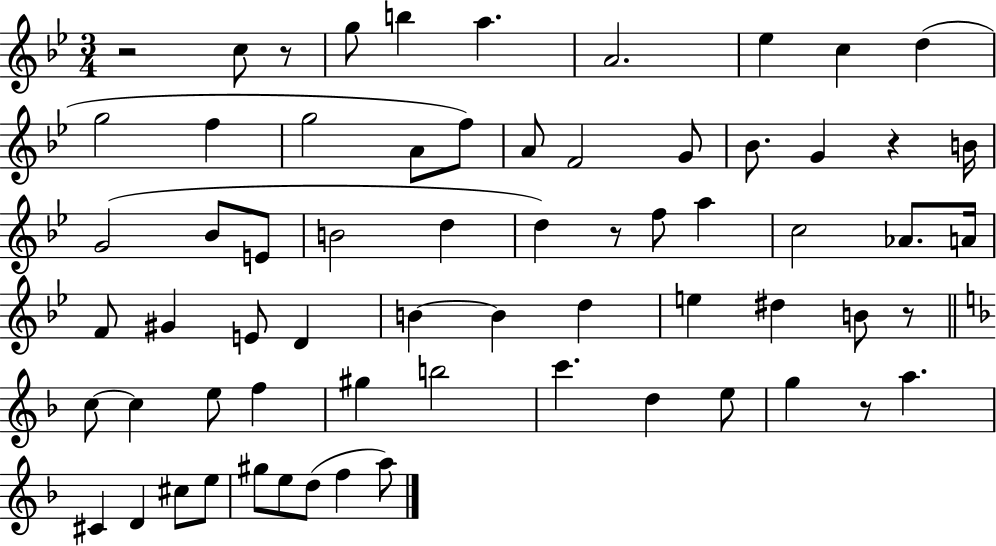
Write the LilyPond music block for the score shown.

{
  \clef treble
  \numericTimeSignature
  \time 3/4
  \key bes \major
  r2 c''8 r8 | g''8 b''4 a''4. | a'2. | ees''4 c''4 d''4( | \break g''2 f''4 | g''2 a'8 f''8) | a'8 f'2 g'8 | bes'8. g'4 r4 b'16 | \break g'2( bes'8 e'8 | b'2 d''4 | d''4) r8 f''8 a''4 | c''2 aes'8. a'16 | \break f'8 gis'4 e'8 d'4 | b'4~ b'4 d''4 | e''4 dis''4 b'8 r8 | \bar "||" \break \key f \major c''8~ c''4 e''8 f''4 | gis''4 b''2 | c'''4. d''4 e''8 | g''4 r8 a''4. | \break cis'4 d'4 cis''8 e''8 | gis''8 e''8 d''8( f''4 a''8) | \bar "|."
}